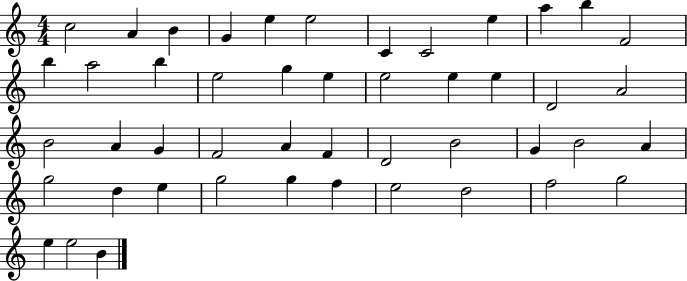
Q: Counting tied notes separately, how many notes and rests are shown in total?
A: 47